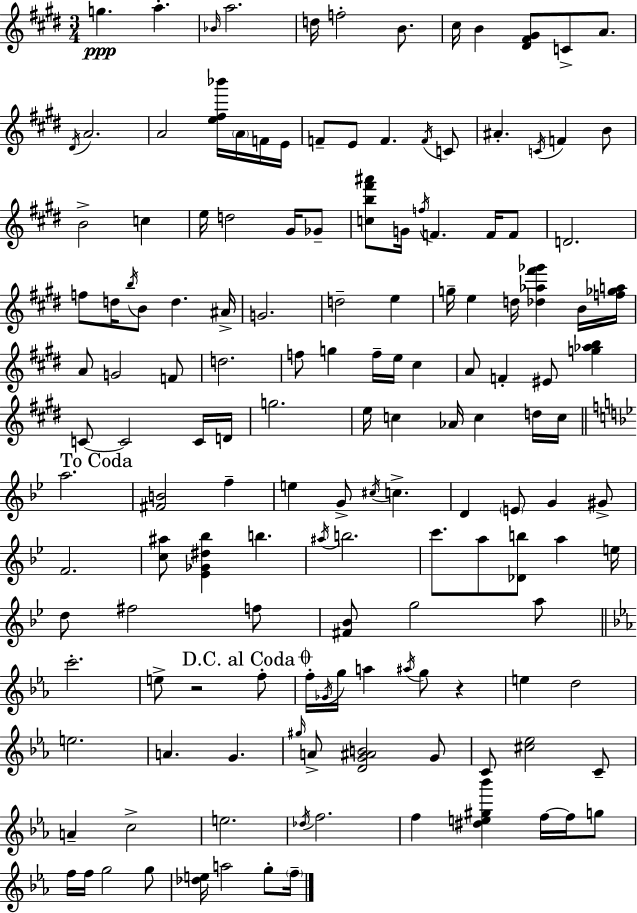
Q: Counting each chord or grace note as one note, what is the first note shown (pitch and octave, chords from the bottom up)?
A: G5